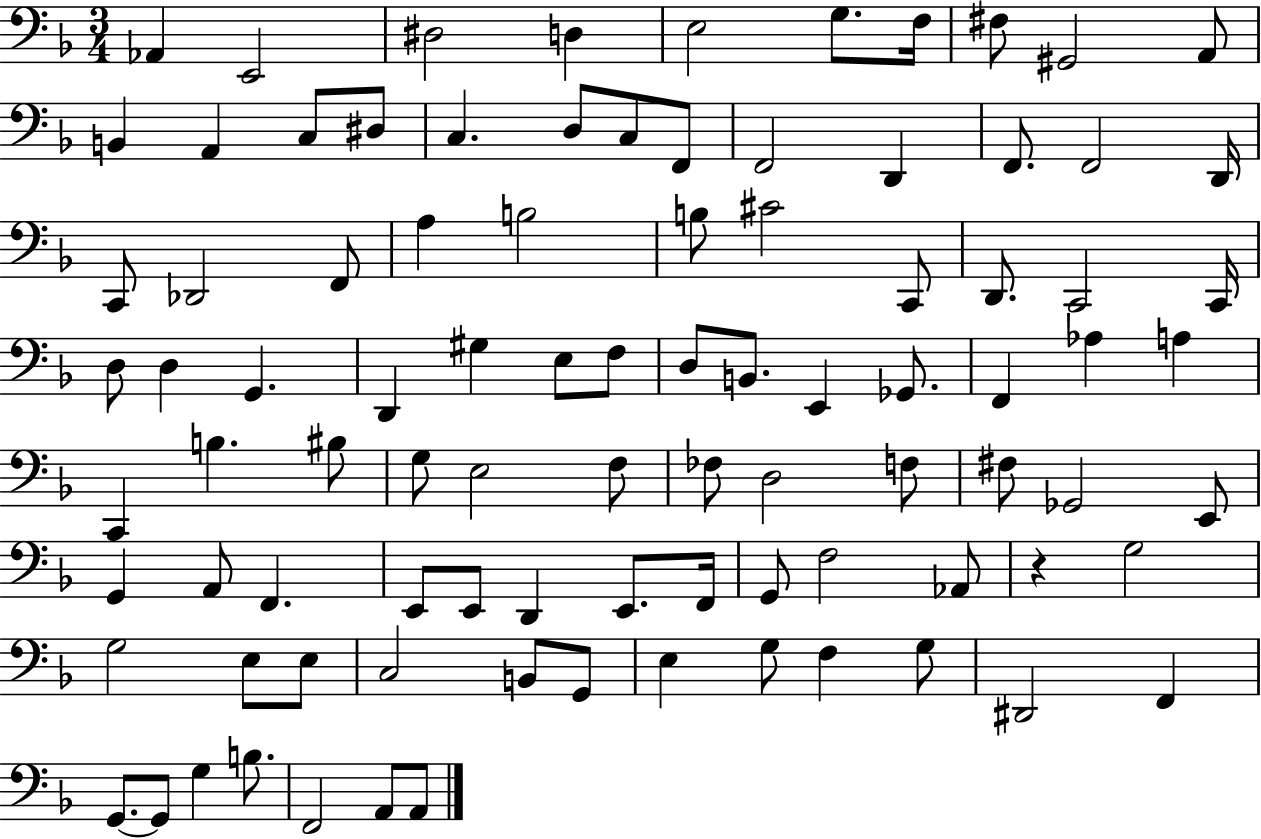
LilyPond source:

{
  \clef bass
  \numericTimeSignature
  \time 3/4
  \key f \major
  aes,4 e,2 | dis2 d4 | e2 g8. f16 | fis8 gis,2 a,8 | \break b,4 a,4 c8 dis8 | c4. d8 c8 f,8 | f,2 d,4 | f,8. f,2 d,16 | \break c,8 des,2 f,8 | a4 b2 | b8 cis'2 c,8 | d,8. c,2 c,16 | \break d8 d4 g,4. | d,4 gis4 e8 f8 | d8 b,8. e,4 ges,8. | f,4 aes4 a4 | \break c,4 b4. bis8 | g8 e2 f8 | fes8 d2 f8 | fis8 ges,2 e,8 | \break g,4 a,8 f,4. | e,8 e,8 d,4 e,8. f,16 | g,8 f2 aes,8 | r4 g2 | \break g2 e8 e8 | c2 b,8 g,8 | e4 g8 f4 g8 | dis,2 f,4 | \break g,8.~ g,8 g4 b8. | f,2 a,8 a,8 | \bar "|."
}